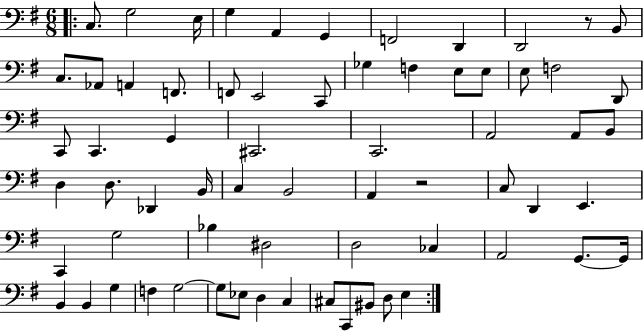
X:1
T:
M:6/8
L:1/8
K:G clef=bass
|: C,3/2 G,4 E,/2 | G,2 A,,2 G,,2 | =F,,4 D,,2 | D,,4 z B,, |
C,3/2 _A,, =A,,2 =F,,3/2 | =F,, E,,4 C,, | _G,2 =F,2 E, E, | E, =F,4 D,, |
C,, C,,3 G,,2 | ^C,,6 | C,,6 | A,,4 A,, B,, |
D,2 D,3/2 _D,,2 B,,/2 | C,2 B,,4 | A,,2 z4 | C, D,,2 E,,3 |
C,,2 G,4 | _B,2 ^D,4 | D,4 _C,2 | A,,4 G,,3/2- G,,/2 |
B,,2 B,,2 G,2 | =F,2 G,4- | G, _E, D,2 C,2 | ^C, =C,, ^B,, D, E,2 :|